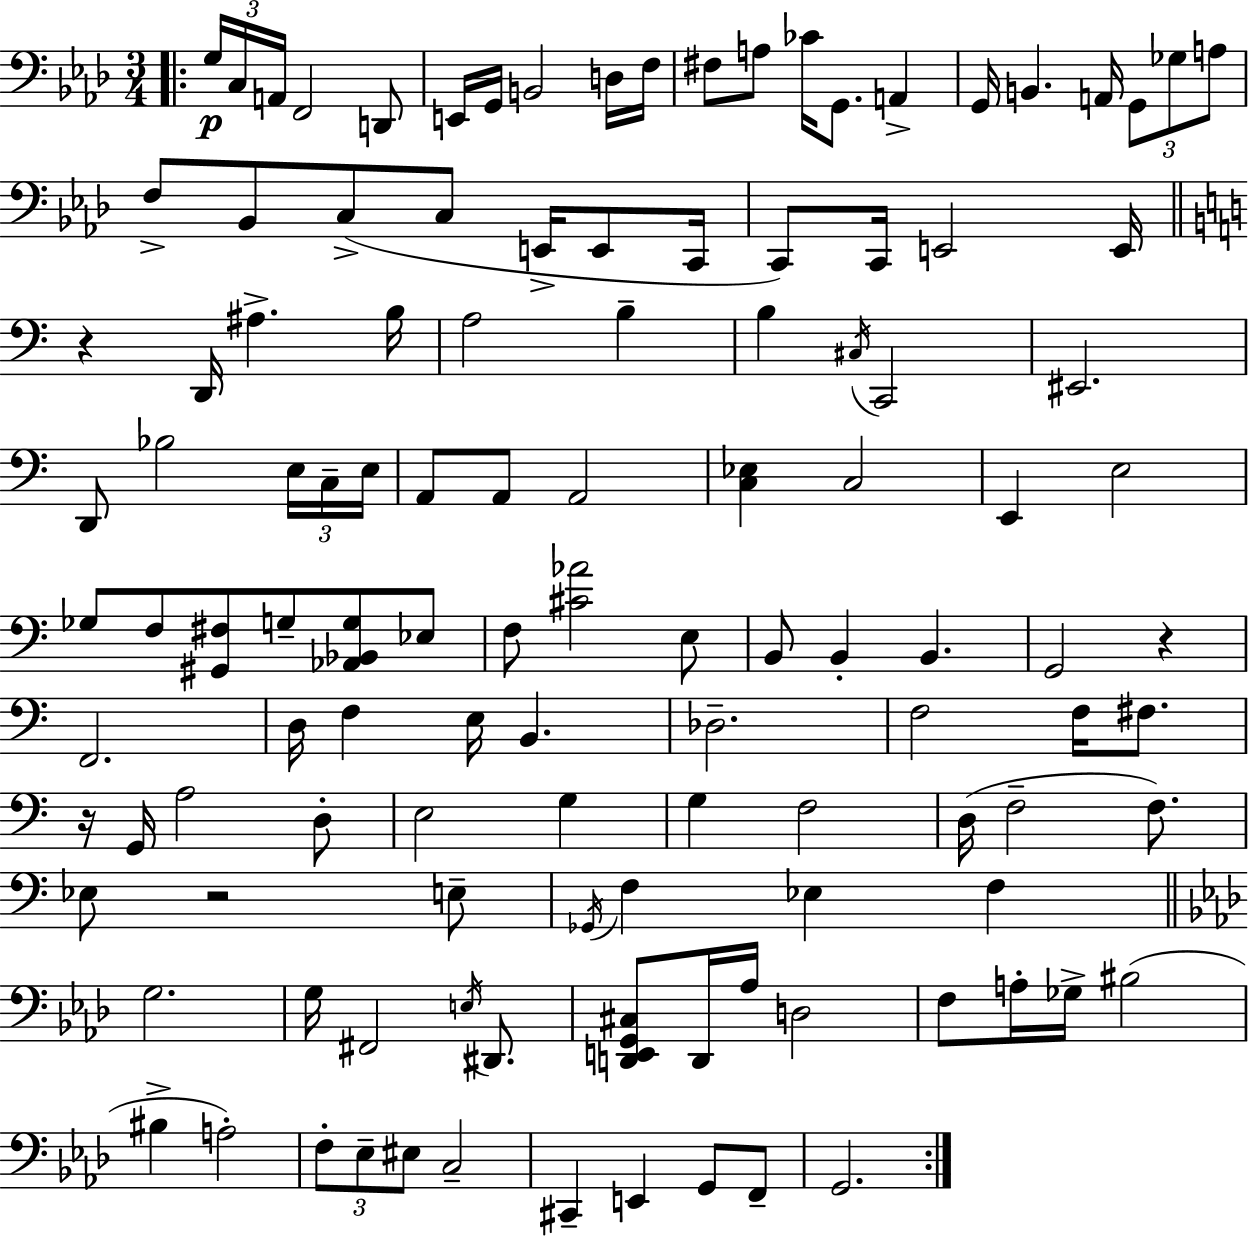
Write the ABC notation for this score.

X:1
T:
M:3/4
L:1/8
K:Fm clef=bass
|: (3!p!G,/2 C,/2 =A,,/2 F,,4 =D,, | =E,,/2 G,,/2 =B,,4 =D,/2 F,/2 | ^F, =A, _C/2 G,,3/2 !accent!=A,,2 | G,,/2 =B,,3 =A,,/2 (3G,, _G, =A, |
!accent!F, B,, (!accent!C, C, !accent!=E,,/2 =E,, C,,/2 | C,,) C,,/2 =E,,4 =E,,/2 ||
K:C clef=bass
z2 D,,/2 !accent!^A,3 B,/2 | A,4 !tenuto!B,2 | B,2 {/^C,/2} =C,,4 | ^E,,6 |
D,, _B,4 (3E,/2 !tenuto!C,/2 E,/2 | A,, A,, A,,4 | [C,_E,]2 C,4 | E,,2 E,4 |
_G, F, [^G,,^F,] !tenuto!=G, [_A,,_B,,=G,] _E, | F, [^C_A]4 E, | B,, .B,,2 B,,3 | G,,4 z2 |
F,,6 | D,/2 F,2 E,/2 B,,3 | !tenuto!_D,6 | F,4 F,/2 ^F,3/2 |
z/2 G,,/2 A,4 .D, | E,4 G,2 | G,2 F,4 | (D,/2 !tenuto!F,4 F,3/2) |
_E, z4 !tenuto!=E, | {/_G,,/2} F,2 _E,2 F,2 ||
K:Fm clef=bass
G,6 | G,/2 ^F,,4 {/=E,/2} ^D,,3/2 | [=D,,=E,,G,,^C,] =D,,/2 A,/2 =D,4 | F, .=A,/2 !accent!_G,/2 (^B,4 |
!accent!^B,2 .=A,4) | (3.F, !tenuto!E, ^E, !tenuto!C,4 | !tenuto!^C,,2 =E,,2 G,, !tenuto!F,, | G,,6 :|